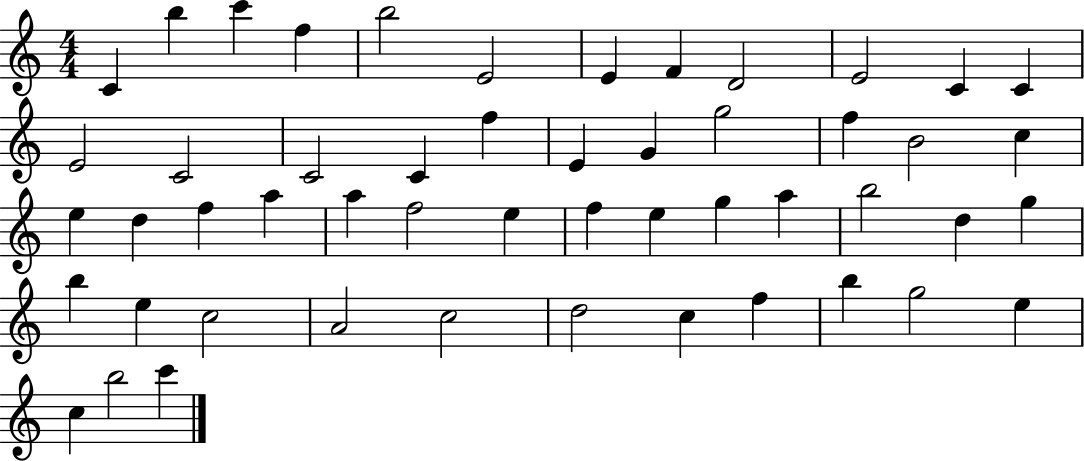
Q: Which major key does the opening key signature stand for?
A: C major